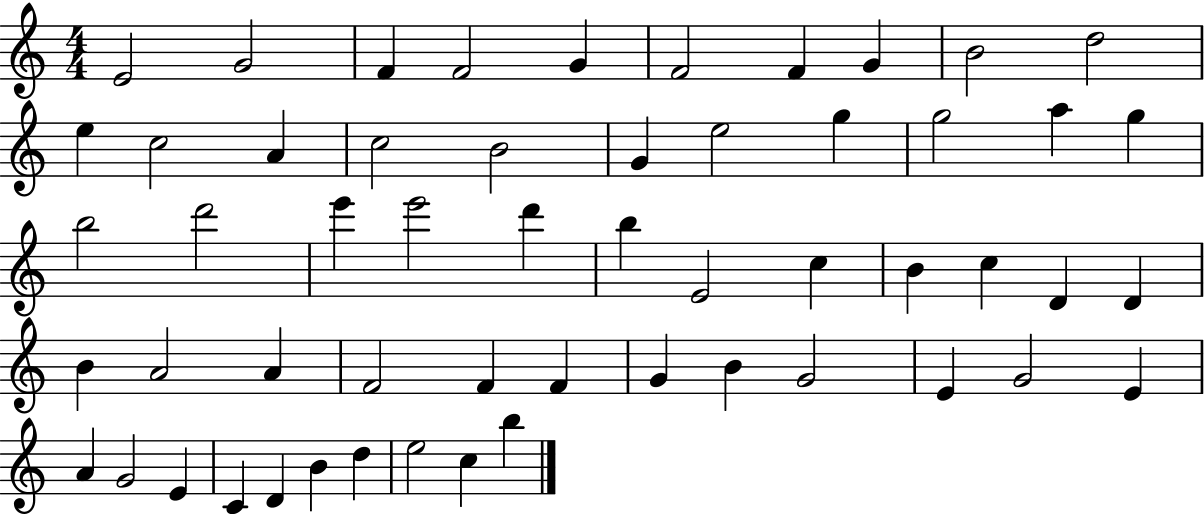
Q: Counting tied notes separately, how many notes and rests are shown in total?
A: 55